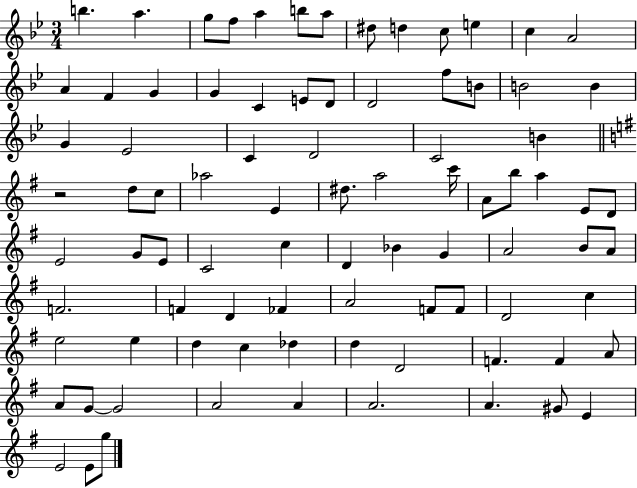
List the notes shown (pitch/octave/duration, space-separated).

B5/q. A5/q. G5/e F5/e A5/q B5/e A5/e D#5/e D5/q C5/e E5/q C5/q A4/h A4/q F4/q G4/q G4/q C4/q E4/e D4/e D4/h F5/e B4/e B4/h B4/q G4/q Eb4/h C4/q D4/h C4/h B4/q R/h D5/e C5/e Ab5/h E4/q D#5/e. A5/h C6/s A4/e B5/e A5/q E4/e D4/e E4/h G4/e E4/e C4/h C5/q D4/q Bb4/q G4/q A4/h B4/e A4/e F4/h. F4/q D4/q Fb4/q A4/h F4/e F4/e D4/h C5/q E5/h E5/q D5/q C5/q Db5/q D5/q D4/h F4/q. F4/q A4/e A4/e G4/e G4/h A4/h A4/q A4/h. A4/q. G#4/e E4/q E4/h E4/e G5/e